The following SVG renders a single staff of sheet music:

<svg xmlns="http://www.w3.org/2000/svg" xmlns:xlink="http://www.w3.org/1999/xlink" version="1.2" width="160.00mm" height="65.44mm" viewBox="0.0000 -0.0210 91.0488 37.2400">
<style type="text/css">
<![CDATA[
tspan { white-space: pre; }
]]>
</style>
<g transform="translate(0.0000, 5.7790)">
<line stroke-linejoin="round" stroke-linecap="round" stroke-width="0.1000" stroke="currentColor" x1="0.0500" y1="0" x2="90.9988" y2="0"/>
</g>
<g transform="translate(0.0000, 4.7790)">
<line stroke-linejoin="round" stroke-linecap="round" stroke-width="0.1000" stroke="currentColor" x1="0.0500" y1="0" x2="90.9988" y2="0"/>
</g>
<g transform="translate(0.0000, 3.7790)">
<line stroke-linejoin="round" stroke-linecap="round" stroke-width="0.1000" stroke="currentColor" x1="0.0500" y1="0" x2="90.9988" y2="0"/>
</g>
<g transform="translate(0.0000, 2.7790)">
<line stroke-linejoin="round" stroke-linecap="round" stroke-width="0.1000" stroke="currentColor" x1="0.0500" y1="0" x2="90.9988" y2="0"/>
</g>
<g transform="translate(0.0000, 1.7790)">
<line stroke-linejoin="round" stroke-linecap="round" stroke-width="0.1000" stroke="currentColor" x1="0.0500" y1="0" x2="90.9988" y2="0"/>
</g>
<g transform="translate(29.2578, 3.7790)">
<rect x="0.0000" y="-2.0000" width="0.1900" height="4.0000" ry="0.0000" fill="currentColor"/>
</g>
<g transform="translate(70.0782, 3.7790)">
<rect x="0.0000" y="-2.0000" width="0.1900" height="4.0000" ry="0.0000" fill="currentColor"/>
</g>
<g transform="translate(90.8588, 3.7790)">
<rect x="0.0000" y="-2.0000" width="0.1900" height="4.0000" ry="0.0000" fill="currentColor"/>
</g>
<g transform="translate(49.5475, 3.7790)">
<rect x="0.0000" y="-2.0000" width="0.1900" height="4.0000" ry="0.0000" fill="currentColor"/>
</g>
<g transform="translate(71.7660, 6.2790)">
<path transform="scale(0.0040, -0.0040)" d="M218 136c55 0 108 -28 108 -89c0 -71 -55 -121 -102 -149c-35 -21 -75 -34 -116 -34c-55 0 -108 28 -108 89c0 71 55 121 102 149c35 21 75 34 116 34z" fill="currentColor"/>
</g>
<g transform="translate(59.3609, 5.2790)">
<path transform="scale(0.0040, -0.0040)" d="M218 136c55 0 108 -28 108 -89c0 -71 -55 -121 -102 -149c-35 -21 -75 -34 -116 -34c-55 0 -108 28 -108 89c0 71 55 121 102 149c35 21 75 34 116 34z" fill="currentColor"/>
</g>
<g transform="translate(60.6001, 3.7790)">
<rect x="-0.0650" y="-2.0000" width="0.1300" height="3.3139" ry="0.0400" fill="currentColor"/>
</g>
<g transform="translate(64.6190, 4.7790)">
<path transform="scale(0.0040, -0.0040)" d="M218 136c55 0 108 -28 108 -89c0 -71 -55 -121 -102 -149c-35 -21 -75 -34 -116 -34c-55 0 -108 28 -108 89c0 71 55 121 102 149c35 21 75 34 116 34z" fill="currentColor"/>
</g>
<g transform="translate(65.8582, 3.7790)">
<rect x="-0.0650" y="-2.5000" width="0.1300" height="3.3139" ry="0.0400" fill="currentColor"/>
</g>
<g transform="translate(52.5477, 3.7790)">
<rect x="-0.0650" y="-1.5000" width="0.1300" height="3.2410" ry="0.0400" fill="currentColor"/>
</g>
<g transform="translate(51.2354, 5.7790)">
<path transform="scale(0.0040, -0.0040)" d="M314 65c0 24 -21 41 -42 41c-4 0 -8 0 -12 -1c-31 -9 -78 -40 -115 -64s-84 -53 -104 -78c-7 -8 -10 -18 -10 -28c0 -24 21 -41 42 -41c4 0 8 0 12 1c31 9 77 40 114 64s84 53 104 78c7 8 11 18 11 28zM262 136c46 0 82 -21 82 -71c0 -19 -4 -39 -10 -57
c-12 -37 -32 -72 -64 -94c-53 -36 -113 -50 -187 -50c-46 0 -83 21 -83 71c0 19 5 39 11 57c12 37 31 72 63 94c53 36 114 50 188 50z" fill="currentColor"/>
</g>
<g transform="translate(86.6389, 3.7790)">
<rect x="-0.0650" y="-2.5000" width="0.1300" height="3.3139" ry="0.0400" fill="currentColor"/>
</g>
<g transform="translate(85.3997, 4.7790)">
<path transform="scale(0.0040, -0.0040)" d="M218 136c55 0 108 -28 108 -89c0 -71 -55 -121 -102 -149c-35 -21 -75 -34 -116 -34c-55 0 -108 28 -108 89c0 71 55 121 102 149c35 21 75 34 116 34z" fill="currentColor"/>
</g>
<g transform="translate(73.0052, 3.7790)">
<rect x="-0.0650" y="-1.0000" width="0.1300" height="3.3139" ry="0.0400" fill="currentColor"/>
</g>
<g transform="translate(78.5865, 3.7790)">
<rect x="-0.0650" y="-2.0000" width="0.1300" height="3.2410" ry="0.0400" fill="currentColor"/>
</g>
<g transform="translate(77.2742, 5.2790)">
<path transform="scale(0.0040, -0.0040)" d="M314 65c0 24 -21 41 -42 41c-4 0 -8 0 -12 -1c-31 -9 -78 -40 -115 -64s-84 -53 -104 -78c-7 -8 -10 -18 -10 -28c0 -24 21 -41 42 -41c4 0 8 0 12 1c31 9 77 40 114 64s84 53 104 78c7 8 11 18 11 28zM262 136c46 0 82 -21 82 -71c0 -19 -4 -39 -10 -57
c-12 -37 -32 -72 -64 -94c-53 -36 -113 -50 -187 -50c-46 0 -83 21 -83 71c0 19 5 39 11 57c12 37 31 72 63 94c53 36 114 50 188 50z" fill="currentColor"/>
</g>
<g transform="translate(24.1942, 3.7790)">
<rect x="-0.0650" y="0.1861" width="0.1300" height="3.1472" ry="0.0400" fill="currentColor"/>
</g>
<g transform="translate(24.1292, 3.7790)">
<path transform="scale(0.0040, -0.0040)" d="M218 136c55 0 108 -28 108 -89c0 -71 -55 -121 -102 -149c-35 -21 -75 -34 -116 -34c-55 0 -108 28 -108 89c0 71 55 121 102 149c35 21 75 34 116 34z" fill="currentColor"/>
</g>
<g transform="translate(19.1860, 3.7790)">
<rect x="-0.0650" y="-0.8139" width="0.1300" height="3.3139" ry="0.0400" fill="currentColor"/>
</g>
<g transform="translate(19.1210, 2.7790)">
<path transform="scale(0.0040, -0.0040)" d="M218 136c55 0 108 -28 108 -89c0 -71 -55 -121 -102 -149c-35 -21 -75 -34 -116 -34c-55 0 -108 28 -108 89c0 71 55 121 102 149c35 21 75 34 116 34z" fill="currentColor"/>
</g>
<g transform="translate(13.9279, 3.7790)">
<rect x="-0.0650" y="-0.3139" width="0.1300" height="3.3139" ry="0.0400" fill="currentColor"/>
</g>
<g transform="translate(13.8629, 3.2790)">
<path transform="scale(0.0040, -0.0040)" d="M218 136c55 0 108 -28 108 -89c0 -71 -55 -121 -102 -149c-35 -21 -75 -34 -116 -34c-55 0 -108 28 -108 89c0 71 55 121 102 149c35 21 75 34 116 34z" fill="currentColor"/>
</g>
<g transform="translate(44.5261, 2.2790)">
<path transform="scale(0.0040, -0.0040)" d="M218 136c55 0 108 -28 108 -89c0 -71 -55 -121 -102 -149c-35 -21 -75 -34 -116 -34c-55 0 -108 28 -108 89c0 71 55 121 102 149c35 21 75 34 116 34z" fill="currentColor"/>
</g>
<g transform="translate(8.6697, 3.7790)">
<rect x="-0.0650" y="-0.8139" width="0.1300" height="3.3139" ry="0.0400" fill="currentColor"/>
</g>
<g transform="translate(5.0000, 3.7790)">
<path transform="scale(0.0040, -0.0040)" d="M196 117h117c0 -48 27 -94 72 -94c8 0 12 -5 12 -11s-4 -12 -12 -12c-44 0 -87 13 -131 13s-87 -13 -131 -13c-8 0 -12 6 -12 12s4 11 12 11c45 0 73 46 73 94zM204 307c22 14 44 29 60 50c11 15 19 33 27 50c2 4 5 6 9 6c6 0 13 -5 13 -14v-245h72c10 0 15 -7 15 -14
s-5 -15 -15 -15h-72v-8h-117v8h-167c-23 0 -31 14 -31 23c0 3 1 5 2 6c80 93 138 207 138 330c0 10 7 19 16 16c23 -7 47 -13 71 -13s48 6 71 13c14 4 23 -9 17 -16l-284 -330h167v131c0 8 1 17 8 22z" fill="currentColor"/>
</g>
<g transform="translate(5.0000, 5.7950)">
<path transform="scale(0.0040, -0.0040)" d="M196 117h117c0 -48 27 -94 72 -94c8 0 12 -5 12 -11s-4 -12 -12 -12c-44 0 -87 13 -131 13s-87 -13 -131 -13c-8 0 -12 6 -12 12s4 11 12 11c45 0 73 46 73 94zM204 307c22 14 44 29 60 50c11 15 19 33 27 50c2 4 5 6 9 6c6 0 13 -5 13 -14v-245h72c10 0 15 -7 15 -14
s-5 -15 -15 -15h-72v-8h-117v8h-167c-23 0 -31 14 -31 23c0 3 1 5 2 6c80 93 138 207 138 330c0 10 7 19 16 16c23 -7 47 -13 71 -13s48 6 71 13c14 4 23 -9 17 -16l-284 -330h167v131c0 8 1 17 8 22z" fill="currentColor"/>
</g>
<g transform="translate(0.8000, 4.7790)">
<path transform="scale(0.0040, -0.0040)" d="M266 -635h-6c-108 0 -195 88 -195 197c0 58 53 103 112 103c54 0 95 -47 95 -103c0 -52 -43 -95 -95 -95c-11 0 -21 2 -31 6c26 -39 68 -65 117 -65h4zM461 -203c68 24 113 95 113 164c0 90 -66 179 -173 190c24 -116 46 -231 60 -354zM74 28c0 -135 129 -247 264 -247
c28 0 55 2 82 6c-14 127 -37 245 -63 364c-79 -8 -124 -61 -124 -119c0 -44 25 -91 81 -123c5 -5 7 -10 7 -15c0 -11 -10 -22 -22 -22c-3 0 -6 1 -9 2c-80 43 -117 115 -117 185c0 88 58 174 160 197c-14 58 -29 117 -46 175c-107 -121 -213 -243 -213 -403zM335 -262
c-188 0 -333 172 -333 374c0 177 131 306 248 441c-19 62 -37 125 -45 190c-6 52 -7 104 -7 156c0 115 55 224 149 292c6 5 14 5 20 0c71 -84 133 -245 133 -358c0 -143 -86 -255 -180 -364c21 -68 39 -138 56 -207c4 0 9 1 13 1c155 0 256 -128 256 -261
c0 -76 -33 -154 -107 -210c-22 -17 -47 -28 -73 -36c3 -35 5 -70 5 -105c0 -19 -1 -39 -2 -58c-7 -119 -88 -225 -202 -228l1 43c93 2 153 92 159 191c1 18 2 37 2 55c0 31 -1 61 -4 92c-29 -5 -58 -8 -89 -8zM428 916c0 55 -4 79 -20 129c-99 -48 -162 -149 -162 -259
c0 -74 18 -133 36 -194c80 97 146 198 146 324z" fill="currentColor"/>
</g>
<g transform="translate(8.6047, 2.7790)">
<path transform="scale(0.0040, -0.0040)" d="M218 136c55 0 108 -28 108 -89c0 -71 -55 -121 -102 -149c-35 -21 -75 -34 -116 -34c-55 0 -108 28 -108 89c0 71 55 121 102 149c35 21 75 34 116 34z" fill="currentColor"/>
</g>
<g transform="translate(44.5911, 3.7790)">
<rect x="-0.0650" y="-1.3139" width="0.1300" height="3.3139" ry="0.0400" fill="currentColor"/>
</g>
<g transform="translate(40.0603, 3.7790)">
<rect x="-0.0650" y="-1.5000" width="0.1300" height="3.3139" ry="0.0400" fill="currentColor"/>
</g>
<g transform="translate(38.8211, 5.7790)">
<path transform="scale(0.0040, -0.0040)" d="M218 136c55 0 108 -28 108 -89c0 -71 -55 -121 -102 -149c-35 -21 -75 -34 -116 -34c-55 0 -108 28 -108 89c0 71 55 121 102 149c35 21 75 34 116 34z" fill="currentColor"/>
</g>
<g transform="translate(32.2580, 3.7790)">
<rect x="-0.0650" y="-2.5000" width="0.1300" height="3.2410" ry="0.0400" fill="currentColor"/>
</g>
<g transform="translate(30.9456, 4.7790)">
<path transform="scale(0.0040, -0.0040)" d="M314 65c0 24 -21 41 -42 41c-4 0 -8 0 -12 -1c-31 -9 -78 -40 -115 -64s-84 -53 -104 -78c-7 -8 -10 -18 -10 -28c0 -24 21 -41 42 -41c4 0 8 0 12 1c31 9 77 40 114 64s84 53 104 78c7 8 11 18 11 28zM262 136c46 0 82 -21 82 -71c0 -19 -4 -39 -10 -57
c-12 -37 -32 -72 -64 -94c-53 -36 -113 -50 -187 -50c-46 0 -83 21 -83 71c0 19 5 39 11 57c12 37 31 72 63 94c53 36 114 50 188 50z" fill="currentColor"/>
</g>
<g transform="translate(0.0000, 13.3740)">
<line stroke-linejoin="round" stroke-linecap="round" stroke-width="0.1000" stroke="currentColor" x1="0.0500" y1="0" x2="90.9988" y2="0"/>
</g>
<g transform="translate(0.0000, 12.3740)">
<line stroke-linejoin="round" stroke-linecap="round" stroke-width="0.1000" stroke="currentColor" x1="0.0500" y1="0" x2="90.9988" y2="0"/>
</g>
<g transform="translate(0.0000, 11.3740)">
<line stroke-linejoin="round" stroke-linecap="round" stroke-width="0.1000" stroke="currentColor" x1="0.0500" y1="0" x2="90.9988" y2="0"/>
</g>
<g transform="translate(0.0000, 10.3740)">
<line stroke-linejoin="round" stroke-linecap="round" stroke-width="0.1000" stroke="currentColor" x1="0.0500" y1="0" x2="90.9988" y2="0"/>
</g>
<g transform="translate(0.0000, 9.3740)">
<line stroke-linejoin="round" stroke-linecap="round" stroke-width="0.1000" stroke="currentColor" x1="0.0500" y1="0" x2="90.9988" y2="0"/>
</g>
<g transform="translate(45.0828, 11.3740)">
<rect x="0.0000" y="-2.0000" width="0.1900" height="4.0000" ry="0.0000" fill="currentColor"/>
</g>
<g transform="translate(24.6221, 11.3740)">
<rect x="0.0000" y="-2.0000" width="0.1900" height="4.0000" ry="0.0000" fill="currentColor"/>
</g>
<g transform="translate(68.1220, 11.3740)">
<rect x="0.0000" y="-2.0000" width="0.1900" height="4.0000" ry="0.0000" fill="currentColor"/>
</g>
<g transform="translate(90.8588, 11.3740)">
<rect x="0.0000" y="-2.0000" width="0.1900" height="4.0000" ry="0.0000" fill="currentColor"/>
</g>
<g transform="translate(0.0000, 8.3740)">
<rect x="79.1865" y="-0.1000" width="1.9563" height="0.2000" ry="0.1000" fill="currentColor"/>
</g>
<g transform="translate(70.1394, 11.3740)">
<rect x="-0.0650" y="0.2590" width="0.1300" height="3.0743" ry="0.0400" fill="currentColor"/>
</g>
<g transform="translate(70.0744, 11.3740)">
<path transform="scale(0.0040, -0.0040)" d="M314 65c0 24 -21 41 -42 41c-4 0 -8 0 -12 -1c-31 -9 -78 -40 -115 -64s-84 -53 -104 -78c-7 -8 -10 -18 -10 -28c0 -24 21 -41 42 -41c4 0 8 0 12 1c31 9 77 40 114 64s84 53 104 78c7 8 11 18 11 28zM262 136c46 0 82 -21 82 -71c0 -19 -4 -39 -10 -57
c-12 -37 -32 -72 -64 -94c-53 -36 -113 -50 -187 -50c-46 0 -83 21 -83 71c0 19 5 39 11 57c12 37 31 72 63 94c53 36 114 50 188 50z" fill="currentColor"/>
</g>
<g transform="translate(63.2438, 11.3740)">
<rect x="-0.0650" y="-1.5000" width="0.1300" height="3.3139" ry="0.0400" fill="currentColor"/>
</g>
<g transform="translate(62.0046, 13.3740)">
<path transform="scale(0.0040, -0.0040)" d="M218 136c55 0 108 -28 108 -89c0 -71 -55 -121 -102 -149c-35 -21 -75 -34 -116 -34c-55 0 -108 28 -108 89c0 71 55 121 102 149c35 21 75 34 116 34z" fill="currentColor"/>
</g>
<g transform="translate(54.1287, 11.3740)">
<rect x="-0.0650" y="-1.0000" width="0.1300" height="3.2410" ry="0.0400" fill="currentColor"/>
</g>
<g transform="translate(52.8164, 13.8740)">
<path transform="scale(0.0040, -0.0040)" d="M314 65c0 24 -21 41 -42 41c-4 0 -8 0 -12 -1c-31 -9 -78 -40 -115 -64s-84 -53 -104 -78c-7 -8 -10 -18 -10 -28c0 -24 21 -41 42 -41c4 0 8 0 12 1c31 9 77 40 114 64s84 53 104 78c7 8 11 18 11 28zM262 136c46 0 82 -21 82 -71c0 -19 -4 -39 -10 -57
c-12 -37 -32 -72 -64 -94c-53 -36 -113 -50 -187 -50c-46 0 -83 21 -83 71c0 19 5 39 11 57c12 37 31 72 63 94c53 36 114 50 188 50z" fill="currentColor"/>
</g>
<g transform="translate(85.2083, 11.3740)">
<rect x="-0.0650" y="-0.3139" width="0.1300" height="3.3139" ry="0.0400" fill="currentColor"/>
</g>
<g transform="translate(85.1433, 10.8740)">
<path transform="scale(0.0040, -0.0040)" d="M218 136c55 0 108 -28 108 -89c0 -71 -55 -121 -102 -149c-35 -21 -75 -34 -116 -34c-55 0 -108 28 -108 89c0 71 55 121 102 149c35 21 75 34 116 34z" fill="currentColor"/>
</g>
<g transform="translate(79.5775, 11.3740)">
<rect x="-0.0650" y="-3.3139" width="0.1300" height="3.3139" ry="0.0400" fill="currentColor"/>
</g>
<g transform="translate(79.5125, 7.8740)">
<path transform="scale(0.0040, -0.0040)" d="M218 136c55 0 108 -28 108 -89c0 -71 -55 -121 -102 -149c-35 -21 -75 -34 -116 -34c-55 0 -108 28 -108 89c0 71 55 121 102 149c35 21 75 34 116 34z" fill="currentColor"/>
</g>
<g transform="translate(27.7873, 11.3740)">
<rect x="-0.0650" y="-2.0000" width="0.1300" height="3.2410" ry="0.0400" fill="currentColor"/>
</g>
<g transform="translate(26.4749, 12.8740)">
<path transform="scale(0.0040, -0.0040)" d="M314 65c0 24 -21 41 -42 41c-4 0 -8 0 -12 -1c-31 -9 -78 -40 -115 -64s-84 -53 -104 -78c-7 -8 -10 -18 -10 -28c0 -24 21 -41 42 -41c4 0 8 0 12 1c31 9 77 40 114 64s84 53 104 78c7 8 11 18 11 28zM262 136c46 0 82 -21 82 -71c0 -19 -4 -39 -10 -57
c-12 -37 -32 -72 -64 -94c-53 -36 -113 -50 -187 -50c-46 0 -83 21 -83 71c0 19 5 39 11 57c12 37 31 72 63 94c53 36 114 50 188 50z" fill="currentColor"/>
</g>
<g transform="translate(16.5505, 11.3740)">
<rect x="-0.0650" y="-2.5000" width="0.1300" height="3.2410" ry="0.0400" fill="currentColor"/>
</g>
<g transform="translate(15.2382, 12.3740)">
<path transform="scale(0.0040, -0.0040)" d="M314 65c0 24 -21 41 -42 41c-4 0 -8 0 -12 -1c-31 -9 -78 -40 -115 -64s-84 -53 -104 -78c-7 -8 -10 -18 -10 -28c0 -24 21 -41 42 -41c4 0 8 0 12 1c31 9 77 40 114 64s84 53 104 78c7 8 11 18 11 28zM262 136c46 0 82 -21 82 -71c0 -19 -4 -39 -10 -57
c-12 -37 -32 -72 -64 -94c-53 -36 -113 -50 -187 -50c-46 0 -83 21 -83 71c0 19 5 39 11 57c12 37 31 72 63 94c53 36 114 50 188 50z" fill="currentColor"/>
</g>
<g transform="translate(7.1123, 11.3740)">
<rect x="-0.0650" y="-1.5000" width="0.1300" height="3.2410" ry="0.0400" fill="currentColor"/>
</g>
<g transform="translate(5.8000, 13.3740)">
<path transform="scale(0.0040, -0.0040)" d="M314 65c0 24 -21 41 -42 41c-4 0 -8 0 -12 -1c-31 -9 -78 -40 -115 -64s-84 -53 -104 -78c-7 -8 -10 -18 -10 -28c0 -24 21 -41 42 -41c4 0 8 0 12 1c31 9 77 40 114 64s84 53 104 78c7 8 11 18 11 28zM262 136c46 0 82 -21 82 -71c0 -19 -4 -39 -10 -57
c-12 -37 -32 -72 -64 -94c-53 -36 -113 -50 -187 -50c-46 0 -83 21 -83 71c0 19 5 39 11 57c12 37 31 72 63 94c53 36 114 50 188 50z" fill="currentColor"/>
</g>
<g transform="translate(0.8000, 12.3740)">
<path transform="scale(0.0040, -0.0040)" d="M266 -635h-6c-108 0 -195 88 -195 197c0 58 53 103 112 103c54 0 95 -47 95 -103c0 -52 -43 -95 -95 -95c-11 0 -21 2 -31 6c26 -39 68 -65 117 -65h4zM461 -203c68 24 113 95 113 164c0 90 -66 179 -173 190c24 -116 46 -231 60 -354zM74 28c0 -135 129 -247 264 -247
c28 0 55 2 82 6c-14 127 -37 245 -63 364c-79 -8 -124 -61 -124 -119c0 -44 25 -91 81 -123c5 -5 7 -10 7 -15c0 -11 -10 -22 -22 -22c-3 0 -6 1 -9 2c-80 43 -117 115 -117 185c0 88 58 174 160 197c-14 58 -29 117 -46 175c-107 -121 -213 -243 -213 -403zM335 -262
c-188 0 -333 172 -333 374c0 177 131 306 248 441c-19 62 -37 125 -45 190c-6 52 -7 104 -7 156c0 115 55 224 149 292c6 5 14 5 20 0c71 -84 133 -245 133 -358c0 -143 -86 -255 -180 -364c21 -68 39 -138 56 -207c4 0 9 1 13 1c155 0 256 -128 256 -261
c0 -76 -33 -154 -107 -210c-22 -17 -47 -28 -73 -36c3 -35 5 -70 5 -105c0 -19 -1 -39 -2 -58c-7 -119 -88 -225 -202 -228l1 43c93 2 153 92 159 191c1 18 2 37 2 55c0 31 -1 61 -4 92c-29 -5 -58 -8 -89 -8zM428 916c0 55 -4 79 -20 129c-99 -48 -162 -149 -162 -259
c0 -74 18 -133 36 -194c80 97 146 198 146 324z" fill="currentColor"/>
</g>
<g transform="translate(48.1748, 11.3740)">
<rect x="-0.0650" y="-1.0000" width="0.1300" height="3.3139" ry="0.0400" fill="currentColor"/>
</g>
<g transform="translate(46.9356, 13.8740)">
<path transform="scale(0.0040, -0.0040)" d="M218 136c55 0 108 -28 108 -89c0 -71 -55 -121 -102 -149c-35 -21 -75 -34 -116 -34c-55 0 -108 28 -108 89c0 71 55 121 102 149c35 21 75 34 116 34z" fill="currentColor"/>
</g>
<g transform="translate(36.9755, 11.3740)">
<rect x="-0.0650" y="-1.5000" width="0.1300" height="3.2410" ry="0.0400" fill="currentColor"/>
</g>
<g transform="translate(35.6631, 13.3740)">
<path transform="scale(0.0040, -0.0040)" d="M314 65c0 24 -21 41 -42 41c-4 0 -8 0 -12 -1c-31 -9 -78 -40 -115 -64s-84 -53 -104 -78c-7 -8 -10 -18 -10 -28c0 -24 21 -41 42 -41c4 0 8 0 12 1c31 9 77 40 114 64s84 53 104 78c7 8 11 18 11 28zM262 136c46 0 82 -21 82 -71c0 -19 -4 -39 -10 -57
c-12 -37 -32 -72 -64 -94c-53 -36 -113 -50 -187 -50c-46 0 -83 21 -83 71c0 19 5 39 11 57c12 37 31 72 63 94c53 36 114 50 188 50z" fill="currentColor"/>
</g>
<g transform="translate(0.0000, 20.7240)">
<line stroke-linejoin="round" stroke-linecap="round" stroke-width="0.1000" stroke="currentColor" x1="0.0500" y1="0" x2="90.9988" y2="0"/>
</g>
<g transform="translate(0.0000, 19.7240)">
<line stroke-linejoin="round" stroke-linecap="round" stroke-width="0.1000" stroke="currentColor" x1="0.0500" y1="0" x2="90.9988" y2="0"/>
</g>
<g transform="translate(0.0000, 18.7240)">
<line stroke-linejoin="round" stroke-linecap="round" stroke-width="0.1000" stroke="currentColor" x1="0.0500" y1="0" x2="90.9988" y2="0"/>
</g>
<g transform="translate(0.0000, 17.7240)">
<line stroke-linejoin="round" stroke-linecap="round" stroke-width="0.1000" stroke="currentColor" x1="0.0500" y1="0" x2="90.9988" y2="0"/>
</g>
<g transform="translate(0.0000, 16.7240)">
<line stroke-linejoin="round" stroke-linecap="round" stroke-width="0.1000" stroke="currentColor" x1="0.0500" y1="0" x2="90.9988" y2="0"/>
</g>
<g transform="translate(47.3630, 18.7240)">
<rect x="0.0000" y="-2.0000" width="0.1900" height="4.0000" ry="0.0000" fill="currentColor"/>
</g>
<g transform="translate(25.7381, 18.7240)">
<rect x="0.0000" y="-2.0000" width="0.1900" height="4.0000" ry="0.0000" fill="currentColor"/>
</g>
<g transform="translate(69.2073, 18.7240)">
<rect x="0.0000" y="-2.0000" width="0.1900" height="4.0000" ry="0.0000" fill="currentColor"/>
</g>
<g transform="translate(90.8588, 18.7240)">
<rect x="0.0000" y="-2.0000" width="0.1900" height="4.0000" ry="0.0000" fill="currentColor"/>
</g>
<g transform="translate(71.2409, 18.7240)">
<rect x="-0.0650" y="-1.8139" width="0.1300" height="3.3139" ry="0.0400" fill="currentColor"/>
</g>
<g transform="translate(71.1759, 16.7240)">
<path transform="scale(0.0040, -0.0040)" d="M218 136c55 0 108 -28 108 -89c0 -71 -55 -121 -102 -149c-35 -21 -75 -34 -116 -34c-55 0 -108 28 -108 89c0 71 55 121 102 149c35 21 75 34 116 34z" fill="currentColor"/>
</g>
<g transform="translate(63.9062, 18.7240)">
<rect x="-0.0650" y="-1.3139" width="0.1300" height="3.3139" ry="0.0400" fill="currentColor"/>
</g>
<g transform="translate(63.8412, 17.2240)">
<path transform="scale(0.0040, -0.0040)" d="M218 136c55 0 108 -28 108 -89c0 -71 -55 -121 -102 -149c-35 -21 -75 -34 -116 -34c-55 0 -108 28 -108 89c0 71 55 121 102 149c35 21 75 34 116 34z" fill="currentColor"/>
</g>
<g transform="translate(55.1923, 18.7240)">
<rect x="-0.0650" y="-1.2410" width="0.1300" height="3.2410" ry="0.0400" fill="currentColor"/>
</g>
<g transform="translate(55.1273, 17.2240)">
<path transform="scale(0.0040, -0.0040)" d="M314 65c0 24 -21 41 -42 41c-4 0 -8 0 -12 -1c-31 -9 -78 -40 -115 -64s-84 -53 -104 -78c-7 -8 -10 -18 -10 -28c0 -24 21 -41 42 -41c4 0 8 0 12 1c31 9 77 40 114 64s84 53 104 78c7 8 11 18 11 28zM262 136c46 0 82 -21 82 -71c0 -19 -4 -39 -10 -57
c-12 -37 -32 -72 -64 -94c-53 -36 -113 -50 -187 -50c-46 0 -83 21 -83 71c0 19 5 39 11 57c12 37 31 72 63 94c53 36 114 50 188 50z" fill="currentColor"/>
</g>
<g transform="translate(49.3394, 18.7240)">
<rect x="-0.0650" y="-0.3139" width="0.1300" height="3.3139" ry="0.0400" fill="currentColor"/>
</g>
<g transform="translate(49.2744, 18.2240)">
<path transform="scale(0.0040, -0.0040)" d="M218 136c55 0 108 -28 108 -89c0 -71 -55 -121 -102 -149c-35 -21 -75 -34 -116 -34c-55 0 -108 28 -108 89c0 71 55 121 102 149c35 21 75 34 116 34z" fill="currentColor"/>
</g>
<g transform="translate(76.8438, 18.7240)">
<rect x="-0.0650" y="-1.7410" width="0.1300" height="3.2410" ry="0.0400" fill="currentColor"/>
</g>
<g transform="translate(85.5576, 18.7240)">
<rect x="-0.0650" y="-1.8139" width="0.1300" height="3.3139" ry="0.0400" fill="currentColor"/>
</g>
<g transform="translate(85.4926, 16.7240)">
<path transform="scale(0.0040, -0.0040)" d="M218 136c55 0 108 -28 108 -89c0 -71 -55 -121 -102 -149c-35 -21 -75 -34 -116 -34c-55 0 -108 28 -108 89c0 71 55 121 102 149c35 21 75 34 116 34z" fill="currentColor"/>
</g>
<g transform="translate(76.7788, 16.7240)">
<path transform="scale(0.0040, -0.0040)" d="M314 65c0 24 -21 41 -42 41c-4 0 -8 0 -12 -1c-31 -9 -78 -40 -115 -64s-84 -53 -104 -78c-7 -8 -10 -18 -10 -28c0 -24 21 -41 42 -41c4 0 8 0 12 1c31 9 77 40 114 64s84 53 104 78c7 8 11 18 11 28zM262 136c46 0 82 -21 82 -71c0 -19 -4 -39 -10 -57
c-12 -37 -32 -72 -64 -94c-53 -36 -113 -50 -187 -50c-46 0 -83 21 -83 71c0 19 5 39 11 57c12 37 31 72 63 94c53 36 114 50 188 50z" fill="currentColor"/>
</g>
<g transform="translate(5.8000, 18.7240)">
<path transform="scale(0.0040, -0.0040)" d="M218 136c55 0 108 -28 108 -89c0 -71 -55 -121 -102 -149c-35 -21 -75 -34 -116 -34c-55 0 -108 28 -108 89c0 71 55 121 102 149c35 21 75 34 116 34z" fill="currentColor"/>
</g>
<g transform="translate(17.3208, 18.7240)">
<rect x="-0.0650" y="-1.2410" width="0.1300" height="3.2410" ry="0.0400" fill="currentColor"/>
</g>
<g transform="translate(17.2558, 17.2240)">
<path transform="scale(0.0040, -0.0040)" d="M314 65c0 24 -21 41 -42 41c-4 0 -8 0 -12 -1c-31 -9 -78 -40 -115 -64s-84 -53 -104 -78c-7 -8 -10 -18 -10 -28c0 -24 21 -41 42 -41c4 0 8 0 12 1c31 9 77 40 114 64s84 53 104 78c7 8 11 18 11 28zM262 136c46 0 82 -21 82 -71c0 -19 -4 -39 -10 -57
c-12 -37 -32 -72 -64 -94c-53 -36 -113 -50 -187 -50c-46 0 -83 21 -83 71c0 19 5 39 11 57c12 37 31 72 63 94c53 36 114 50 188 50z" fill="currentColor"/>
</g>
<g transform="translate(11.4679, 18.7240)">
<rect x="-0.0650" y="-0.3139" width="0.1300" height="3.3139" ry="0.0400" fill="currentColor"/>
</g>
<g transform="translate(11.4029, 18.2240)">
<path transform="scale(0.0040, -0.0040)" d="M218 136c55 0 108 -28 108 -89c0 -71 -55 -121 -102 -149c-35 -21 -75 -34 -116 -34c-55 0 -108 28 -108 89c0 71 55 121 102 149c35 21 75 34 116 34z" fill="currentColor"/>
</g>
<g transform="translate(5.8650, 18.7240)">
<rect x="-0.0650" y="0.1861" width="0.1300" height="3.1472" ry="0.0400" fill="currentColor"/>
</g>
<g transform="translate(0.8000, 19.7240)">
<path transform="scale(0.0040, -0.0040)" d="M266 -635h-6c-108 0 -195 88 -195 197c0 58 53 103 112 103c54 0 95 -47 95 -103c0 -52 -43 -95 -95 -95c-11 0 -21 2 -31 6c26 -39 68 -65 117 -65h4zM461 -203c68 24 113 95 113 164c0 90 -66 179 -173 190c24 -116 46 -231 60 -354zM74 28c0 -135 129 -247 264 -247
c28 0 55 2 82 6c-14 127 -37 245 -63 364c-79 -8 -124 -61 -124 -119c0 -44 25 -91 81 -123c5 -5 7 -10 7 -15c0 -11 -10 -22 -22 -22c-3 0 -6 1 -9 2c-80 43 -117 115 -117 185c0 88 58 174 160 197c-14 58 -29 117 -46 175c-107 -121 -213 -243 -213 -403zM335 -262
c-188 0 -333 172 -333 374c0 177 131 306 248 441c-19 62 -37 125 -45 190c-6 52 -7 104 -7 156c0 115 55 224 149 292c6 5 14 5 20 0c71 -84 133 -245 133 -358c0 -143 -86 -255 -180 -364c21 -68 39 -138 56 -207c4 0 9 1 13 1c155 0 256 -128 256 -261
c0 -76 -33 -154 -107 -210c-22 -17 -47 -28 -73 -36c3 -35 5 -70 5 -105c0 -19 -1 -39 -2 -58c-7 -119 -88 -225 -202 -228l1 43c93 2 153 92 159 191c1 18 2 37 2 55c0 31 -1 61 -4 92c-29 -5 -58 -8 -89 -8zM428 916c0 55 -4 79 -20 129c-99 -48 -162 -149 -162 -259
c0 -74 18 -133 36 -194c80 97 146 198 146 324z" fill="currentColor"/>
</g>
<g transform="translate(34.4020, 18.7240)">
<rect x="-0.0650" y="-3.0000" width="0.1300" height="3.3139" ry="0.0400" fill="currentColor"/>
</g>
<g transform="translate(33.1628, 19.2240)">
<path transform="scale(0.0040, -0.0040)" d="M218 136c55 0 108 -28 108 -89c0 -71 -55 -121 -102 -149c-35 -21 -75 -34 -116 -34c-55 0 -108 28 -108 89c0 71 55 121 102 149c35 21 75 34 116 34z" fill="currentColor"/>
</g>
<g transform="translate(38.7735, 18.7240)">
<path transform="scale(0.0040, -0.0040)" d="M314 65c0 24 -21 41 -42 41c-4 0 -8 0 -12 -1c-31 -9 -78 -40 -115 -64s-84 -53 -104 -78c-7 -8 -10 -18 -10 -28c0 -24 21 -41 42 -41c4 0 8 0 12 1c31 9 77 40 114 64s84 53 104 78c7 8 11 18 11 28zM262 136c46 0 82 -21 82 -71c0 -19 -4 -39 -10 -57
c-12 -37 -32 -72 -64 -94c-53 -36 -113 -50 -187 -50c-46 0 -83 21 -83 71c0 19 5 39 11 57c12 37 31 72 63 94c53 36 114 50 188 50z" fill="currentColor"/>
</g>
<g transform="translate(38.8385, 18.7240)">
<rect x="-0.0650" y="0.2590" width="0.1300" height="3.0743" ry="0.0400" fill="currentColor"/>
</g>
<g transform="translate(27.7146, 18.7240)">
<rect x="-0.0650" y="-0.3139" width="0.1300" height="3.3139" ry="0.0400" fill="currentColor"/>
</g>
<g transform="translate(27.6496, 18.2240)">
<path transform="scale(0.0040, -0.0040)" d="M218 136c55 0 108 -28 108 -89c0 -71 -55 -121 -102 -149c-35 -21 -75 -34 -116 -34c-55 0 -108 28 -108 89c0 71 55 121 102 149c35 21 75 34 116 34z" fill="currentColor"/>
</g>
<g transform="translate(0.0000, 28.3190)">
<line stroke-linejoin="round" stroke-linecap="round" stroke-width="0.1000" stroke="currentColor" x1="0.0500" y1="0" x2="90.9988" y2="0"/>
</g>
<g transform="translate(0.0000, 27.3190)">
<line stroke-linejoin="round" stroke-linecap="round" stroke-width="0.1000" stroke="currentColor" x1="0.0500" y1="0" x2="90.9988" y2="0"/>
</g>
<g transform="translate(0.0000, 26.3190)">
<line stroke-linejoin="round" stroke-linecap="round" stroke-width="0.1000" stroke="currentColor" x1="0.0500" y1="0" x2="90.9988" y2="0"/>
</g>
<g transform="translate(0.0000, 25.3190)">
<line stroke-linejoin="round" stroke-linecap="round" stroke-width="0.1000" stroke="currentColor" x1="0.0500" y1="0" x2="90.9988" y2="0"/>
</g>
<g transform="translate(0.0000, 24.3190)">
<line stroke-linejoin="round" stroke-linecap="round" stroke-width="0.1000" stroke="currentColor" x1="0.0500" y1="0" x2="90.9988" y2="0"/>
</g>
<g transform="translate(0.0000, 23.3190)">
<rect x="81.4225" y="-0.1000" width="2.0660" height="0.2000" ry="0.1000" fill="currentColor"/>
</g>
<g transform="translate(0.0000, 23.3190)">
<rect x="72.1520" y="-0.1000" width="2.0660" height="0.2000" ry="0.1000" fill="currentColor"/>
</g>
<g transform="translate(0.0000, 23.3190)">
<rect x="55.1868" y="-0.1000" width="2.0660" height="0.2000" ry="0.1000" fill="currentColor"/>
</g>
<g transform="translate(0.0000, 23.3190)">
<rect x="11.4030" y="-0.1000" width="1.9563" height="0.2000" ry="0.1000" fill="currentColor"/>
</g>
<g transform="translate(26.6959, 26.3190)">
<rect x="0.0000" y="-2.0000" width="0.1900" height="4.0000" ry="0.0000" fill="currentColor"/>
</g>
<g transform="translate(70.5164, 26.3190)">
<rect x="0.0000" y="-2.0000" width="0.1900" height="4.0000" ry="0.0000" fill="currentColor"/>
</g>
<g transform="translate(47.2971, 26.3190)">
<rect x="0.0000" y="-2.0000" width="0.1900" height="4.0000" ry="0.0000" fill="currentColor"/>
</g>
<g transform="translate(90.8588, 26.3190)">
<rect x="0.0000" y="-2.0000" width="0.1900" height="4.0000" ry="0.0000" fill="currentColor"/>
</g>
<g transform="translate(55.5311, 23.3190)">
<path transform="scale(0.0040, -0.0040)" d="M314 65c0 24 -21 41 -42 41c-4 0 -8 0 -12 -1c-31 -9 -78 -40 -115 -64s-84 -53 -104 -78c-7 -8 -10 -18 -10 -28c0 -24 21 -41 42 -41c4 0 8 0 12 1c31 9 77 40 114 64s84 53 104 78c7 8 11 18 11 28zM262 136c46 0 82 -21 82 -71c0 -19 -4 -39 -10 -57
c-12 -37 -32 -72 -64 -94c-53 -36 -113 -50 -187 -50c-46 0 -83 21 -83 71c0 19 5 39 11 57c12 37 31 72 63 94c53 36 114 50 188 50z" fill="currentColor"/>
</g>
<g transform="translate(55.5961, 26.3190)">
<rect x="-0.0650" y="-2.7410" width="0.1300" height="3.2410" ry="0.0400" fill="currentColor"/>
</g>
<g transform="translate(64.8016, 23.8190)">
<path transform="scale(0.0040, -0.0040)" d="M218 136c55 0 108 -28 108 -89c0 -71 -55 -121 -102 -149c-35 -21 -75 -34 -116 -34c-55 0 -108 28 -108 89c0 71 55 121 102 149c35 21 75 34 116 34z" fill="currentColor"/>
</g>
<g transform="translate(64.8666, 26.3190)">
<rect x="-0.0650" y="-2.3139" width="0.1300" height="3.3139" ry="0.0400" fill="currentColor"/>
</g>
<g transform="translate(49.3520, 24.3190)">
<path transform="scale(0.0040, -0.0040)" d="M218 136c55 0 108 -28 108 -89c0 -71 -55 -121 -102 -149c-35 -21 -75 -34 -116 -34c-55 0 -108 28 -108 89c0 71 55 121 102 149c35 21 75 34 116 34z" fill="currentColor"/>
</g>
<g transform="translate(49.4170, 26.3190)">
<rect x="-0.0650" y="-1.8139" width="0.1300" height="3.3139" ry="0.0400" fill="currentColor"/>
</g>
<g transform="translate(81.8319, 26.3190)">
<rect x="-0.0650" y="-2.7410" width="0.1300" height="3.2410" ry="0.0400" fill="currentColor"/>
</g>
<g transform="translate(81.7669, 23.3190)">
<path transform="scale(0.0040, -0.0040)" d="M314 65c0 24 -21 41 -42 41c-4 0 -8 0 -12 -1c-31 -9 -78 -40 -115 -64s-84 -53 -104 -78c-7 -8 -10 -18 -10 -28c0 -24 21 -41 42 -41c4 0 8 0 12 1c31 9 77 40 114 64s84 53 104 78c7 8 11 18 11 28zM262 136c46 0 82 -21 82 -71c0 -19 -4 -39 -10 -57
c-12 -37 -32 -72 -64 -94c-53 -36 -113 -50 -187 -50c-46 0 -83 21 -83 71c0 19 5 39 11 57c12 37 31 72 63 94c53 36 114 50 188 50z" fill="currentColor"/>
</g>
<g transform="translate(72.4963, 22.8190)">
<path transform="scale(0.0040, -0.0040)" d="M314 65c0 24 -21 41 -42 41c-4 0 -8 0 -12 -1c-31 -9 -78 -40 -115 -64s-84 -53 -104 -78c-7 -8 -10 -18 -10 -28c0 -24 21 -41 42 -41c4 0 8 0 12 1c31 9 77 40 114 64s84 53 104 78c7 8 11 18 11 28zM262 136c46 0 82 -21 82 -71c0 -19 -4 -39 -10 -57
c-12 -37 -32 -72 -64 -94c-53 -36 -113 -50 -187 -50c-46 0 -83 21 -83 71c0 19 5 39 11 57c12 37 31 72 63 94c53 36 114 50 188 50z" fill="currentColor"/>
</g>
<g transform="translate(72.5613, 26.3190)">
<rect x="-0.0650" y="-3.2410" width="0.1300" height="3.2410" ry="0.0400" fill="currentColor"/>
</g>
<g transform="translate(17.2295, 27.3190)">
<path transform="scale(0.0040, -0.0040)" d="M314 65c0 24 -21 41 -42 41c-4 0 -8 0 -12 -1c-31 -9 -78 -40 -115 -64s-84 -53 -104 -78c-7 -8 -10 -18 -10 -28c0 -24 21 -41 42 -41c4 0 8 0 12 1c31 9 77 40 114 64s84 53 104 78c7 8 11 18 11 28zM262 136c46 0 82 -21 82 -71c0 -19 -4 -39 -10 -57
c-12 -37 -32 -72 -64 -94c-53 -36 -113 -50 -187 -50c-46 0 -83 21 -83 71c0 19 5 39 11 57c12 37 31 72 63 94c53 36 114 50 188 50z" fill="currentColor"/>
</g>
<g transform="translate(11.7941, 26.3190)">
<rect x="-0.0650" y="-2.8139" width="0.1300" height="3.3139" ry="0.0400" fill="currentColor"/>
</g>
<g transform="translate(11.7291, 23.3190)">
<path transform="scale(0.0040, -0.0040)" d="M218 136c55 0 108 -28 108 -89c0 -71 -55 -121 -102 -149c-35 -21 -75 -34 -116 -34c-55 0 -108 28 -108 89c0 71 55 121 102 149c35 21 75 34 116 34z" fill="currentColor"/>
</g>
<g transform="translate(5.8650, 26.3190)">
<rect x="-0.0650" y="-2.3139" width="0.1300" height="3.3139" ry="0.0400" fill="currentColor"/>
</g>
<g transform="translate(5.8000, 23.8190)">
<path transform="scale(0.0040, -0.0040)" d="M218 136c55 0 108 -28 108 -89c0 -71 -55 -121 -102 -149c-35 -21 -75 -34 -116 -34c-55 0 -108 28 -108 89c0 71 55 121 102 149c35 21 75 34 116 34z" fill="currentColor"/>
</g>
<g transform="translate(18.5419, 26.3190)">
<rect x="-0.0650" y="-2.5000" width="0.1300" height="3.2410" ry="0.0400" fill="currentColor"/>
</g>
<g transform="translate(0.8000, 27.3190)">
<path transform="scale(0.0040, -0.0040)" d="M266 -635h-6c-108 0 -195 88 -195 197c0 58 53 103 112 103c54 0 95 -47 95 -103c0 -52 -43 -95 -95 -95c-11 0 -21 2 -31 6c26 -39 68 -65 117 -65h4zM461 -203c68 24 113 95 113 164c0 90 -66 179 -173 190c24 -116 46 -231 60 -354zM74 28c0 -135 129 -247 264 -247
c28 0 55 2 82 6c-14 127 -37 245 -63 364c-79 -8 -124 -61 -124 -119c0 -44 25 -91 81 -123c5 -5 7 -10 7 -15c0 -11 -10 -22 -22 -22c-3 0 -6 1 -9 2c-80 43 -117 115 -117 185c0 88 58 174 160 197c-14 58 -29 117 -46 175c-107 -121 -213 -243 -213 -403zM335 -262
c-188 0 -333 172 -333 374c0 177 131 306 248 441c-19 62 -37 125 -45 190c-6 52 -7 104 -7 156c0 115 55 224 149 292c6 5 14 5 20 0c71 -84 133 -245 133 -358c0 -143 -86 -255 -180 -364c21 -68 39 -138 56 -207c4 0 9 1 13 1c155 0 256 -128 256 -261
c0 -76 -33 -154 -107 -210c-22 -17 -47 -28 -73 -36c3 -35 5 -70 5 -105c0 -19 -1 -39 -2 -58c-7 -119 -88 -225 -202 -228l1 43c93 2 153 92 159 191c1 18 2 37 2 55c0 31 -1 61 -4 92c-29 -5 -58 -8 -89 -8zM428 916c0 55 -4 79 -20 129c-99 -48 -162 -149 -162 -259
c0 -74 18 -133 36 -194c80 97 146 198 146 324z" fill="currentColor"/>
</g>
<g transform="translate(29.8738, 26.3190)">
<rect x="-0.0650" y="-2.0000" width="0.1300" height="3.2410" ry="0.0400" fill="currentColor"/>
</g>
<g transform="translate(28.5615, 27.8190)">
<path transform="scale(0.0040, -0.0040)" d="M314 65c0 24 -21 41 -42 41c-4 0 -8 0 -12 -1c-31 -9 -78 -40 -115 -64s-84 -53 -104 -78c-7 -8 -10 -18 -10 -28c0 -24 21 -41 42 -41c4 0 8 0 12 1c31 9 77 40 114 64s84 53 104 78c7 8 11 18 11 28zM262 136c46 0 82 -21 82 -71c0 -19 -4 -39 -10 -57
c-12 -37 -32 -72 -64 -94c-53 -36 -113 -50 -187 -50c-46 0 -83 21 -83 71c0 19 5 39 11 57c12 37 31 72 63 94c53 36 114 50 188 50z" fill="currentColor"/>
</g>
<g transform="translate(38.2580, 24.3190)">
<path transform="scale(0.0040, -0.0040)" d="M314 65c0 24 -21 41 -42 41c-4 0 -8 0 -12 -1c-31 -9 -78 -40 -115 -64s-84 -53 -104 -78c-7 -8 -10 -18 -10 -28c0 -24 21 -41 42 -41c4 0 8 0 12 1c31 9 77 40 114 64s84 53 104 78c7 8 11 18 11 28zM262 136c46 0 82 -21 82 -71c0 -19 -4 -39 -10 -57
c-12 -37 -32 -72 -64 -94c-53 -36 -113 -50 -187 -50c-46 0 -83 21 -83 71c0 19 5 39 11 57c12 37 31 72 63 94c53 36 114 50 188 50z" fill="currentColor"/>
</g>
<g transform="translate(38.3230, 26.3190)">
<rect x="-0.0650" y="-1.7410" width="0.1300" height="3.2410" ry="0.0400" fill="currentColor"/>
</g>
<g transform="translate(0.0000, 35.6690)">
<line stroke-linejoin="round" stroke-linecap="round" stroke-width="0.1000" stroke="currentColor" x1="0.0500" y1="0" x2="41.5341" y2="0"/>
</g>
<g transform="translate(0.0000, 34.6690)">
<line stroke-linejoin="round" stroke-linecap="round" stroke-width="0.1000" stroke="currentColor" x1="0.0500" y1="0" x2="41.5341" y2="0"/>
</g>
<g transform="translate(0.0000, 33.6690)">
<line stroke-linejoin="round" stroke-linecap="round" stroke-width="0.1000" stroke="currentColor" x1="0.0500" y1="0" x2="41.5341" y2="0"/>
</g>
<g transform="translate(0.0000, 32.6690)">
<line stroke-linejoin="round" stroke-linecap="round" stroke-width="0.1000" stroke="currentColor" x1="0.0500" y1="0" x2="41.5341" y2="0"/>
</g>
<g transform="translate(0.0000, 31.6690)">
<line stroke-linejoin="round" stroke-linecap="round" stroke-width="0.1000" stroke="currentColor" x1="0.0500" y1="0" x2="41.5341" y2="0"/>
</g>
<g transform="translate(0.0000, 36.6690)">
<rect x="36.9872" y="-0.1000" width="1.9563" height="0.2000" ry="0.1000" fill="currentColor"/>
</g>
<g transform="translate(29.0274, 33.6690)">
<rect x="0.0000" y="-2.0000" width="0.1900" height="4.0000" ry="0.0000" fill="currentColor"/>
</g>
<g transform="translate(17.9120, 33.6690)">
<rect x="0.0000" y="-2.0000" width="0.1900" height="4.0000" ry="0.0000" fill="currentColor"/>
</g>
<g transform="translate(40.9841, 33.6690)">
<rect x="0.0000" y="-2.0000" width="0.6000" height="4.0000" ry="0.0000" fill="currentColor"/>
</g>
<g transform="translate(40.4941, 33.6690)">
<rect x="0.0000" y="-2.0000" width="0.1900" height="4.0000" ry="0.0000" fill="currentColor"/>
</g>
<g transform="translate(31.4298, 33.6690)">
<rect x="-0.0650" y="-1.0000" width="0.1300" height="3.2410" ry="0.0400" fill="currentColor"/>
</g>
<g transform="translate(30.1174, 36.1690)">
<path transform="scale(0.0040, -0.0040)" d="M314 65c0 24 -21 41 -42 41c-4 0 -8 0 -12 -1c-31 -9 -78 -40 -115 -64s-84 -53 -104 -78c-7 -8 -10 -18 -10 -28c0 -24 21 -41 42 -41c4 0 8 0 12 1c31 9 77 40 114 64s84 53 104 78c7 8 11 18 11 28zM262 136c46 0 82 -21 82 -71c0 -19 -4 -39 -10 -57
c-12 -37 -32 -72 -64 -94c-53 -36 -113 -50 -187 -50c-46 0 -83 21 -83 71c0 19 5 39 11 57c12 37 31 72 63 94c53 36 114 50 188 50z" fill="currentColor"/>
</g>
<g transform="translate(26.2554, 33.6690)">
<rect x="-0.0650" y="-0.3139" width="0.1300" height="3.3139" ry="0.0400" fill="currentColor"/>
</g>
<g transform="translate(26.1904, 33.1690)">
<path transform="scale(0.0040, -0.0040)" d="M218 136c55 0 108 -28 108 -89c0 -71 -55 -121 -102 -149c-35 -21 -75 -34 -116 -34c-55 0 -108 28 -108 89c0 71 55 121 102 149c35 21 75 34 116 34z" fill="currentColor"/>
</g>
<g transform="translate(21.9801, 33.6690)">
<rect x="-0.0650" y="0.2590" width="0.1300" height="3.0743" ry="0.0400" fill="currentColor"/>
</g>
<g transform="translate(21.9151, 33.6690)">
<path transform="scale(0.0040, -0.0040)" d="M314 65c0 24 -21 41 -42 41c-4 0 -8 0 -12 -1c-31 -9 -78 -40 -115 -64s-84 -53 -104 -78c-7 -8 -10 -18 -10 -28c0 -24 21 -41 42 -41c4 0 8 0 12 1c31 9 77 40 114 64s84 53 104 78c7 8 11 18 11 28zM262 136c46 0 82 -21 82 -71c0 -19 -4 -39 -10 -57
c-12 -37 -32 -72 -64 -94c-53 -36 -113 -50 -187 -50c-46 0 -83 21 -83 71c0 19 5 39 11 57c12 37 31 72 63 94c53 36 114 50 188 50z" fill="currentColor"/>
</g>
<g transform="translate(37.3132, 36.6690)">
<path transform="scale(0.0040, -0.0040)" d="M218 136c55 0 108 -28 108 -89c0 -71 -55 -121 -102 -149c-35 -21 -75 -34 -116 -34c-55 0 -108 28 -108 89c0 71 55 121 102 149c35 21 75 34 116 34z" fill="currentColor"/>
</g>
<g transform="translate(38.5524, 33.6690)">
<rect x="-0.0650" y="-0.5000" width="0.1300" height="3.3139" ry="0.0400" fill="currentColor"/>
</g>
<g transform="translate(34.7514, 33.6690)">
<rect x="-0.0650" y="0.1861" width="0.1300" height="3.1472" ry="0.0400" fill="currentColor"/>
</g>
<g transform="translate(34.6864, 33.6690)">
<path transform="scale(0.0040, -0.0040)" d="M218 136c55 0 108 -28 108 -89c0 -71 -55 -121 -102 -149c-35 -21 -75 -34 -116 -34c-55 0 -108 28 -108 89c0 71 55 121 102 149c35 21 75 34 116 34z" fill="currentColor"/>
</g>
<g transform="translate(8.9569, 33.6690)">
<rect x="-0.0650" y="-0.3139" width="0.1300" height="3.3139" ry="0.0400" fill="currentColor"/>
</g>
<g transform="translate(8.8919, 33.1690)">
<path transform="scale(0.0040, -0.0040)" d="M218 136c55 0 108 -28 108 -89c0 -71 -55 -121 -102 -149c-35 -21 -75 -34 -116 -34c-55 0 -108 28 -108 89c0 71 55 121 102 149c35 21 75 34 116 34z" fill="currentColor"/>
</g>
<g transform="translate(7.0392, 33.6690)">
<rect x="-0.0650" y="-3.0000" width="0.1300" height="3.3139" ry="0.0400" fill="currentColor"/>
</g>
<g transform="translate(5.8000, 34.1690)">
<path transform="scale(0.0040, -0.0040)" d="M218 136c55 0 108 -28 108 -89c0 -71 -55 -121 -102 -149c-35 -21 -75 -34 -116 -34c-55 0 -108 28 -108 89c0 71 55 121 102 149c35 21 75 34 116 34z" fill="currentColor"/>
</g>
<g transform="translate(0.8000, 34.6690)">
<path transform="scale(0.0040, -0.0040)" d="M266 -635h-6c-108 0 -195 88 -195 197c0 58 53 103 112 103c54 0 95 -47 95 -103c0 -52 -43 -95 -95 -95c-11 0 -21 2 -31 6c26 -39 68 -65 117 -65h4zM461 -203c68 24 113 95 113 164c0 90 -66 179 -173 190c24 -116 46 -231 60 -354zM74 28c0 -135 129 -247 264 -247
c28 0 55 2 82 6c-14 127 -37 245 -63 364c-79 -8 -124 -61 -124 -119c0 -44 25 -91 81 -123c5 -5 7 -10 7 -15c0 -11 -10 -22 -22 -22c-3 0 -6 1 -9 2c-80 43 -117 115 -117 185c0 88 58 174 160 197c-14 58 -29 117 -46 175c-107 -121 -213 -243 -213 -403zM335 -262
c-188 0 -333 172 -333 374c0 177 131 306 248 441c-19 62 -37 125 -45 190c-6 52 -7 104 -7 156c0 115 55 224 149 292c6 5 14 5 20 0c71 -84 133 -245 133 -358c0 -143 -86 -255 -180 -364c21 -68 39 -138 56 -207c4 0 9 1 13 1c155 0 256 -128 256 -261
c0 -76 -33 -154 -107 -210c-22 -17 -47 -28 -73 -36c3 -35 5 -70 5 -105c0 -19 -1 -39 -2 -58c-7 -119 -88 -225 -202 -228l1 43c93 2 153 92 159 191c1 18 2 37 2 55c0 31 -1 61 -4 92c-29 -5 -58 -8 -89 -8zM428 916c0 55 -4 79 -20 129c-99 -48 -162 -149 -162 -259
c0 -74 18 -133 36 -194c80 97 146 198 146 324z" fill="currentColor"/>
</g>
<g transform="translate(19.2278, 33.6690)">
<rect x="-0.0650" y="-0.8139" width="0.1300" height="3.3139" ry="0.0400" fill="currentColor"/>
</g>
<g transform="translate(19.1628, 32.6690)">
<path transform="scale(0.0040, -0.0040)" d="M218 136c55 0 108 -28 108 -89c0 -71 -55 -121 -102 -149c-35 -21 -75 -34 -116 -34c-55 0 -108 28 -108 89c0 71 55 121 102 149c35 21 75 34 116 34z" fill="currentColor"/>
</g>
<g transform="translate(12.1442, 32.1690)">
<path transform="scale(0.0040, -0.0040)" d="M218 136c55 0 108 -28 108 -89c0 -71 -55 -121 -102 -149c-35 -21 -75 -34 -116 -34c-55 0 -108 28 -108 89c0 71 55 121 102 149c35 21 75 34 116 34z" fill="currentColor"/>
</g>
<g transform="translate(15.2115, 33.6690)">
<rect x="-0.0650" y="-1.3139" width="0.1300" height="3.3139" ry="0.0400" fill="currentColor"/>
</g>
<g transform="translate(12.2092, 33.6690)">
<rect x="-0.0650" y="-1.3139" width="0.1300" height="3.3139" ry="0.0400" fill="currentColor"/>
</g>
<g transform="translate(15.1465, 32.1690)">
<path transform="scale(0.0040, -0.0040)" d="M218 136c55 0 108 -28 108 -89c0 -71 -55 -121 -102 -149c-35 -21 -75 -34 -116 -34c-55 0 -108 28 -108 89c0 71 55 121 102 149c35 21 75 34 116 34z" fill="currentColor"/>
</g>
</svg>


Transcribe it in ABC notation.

X:1
T:
M:4/4
L:1/8
K:C
d2 c2 d2 B2 | G4 E2 e2 | E4 F2 G2 | D2 F4 G2 |
E4 G4 | F4 E4 | D2 D4 E2 | B4 b2 c2 |
B2 c2 e4 | c2 A2 B4 | c2 e4 e2 | f2 f4 f2 |
g2 a2 G4 | F4 f4 | f2 a4 g2 | b4 a4 |
A2 c2 e2 e2 | d2 B4 c2 | D4 B2 C2 |]